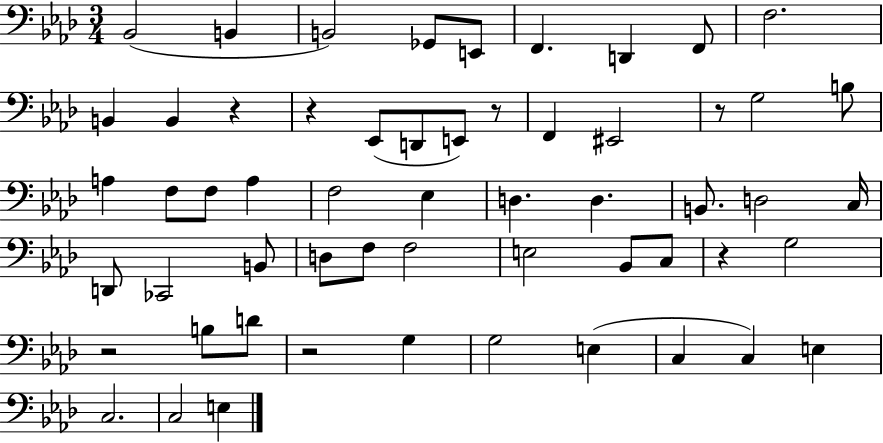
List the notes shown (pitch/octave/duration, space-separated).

Bb2/h B2/q B2/h Gb2/e E2/e F2/q. D2/q F2/e F3/h. B2/q B2/q R/q R/q Eb2/e D2/e E2/e R/e F2/q E#2/h R/e G3/h B3/e A3/q F3/e F3/e A3/q F3/h Eb3/q D3/q. D3/q. B2/e. D3/h C3/s D2/e Cb2/h B2/e D3/e F3/e F3/h E3/h Bb2/e C3/e R/q G3/h R/h B3/e D4/e R/h G3/q G3/h E3/q C3/q C3/q E3/q C3/h. C3/h E3/q